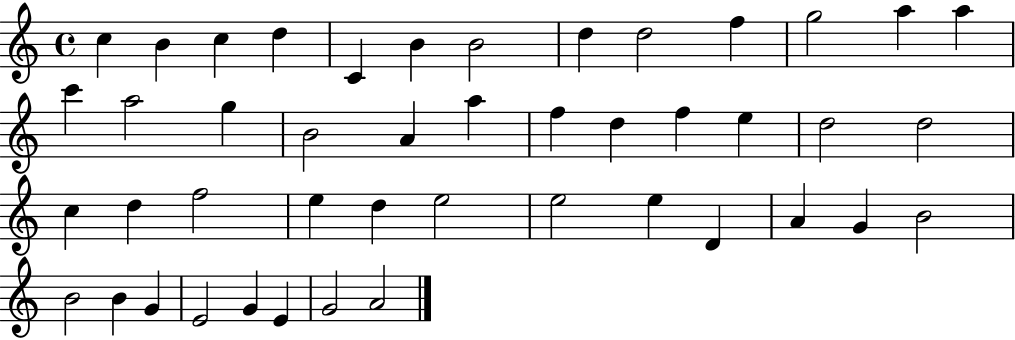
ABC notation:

X:1
T:
M:C
L:1/8
K:C
c2 B2 c2 d2 | C2 B2 B4 | d2 d4 f2 | g4 a2 a2 |
c'2 a4 g2 | B4 A2 a2 | f2 d2 f2 e2 | d4 d4 |
c2 d2 f4 | e2 d2 e4 | e4 e2 D2 | A2 G2 B4 |
B4 B2 G2 | E4 G2 E2 | G4 A4 |]